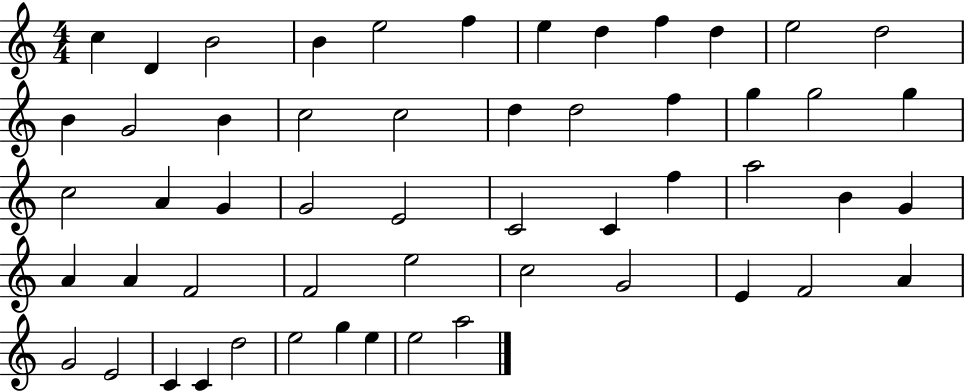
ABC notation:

X:1
T:
M:4/4
L:1/8
K:C
c2 D2 B4 | B2 e4 f2 | e2 d2 f2 d2 | e4 d4 |
B2 G4 B2 | c4 c4 | d2 d4 f2 | g2 g4 g2 |
c4 A2 G2 | G4 E4 | C4 C2 f2 | a4 B2 G2 |
A2 A2 F4 | F4 e4 | c4 G4 | E2 F4 A2 |
G4 E4 | C2 C2 d4 | e4 g2 e2 | e4 a4 |]